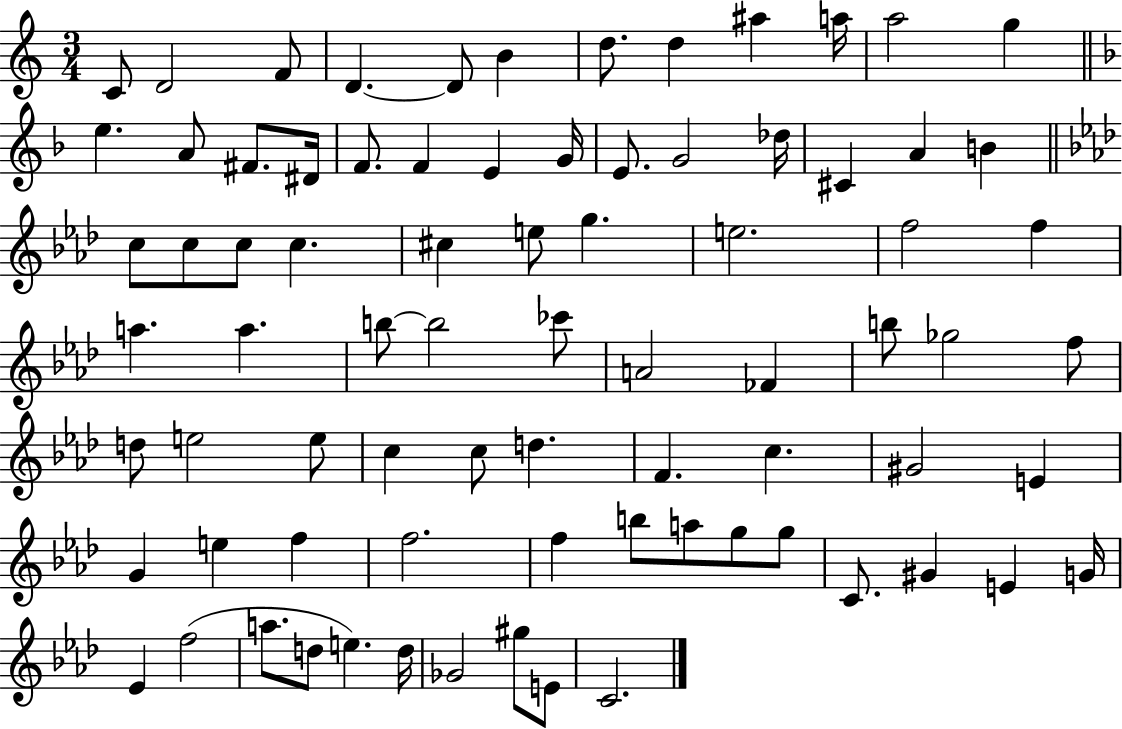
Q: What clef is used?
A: treble